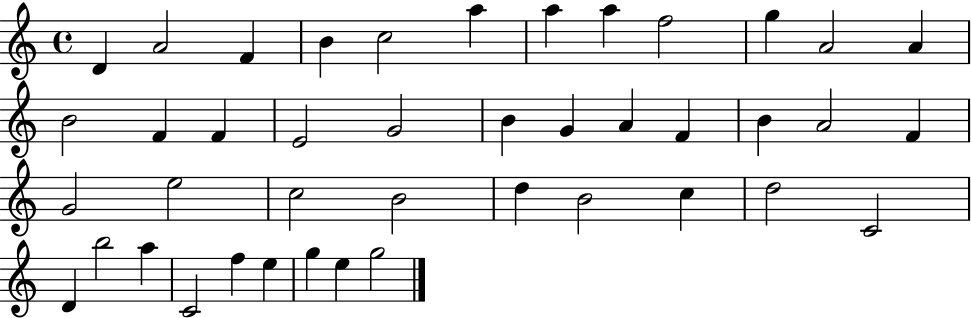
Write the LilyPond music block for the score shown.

{
  \clef treble
  \time 4/4
  \defaultTimeSignature
  \key c \major
  d'4 a'2 f'4 | b'4 c''2 a''4 | a''4 a''4 f''2 | g''4 a'2 a'4 | \break b'2 f'4 f'4 | e'2 g'2 | b'4 g'4 a'4 f'4 | b'4 a'2 f'4 | \break g'2 e''2 | c''2 b'2 | d''4 b'2 c''4 | d''2 c'2 | \break d'4 b''2 a''4 | c'2 f''4 e''4 | g''4 e''4 g''2 | \bar "|."
}